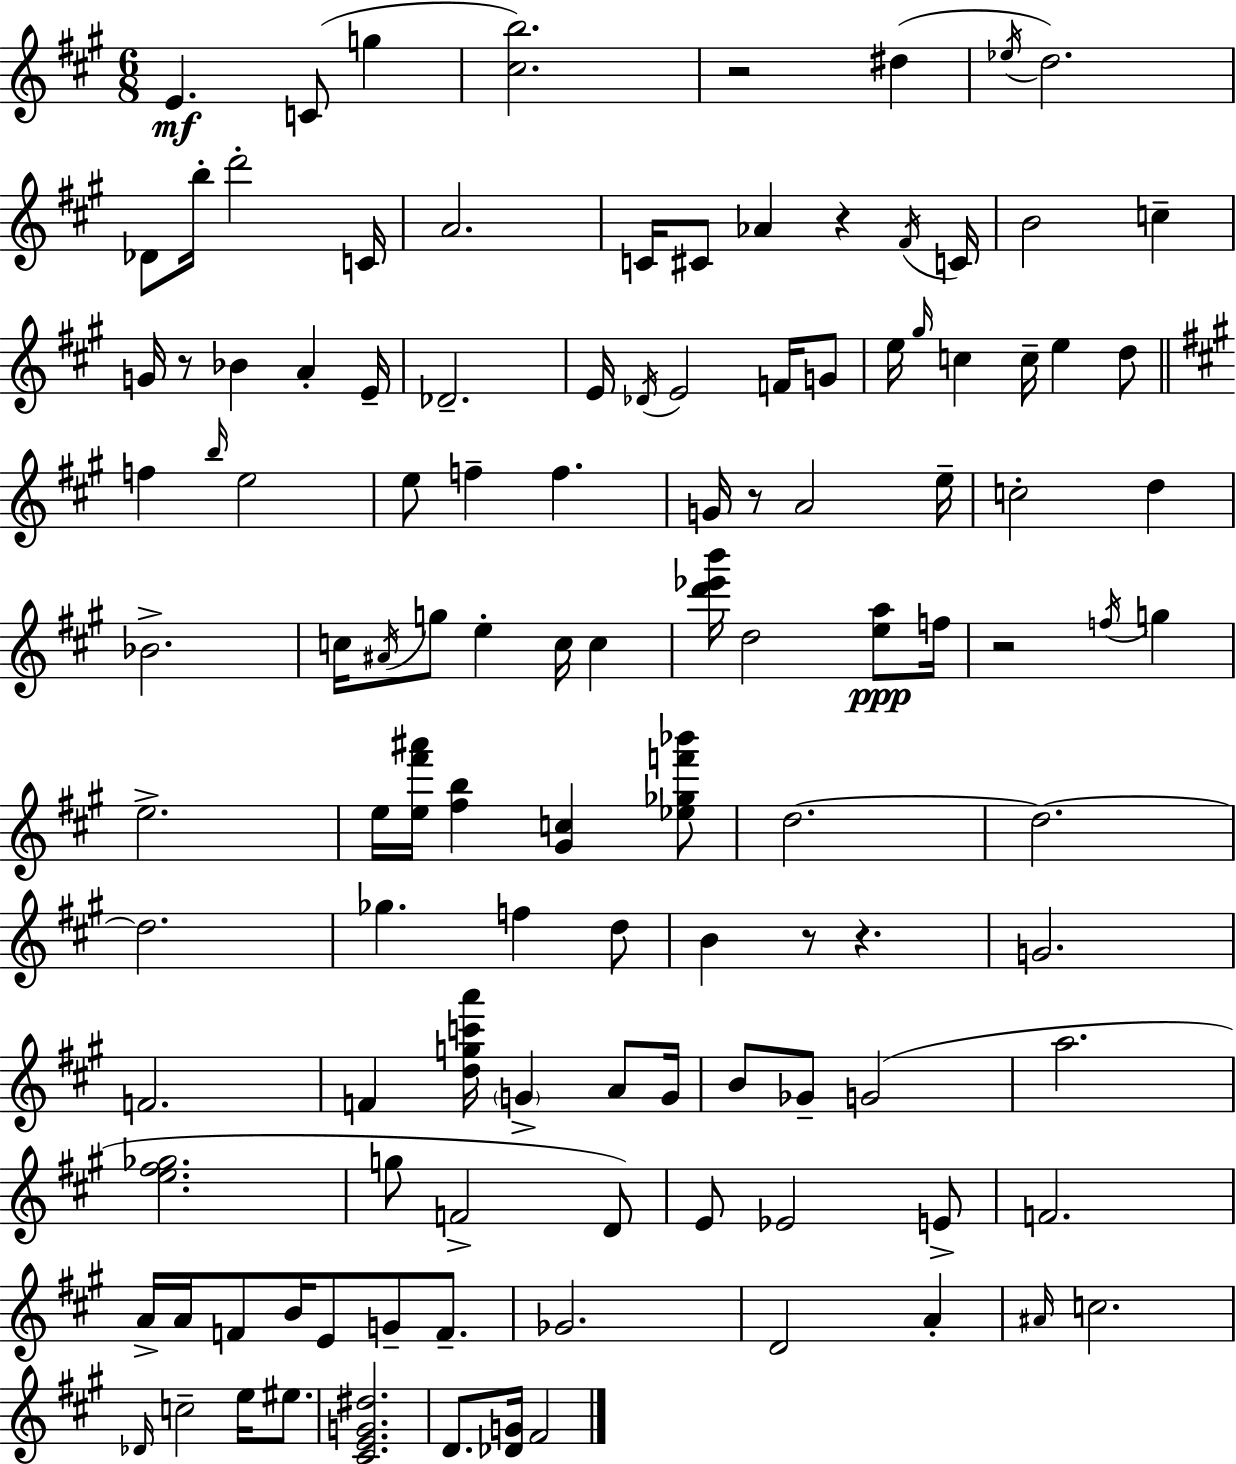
{
  \clef treble
  \numericTimeSignature
  \time 6/8
  \key a \major
  e'4.\mf c'8( g''4 | <cis'' b''>2.) | r2 dis''4( | \acciaccatura { ees''16 } d''2.) | \break des'8 b''16-. d'''2-. c'16 | a'2. | c'16 cis'8 aes'4 r4 \acciaccatura { fis'16 } c'16 | b'2 c''4-- | \break g'16 r8 bes'4 a'4-. e'16-- | des'2.-- | e'16 \acciaccatura { des'16 } e'2 f'16 g'8 | e''16 \grace { gis''16 } c''4 c''16-- e''4 d''8 | \break \bar "||" \break \key a \major f''4 \grace { b''16 } e''2 | e''8 f''4-- f''4. | g'16 r8 a'2 e''16-- | c''2-. d''4 | \break bes'2.-> | c''16 \acciaccatura { ais'16 } g''8 e''4-. c''16 c''4 | <d''' ees''' b'''>16 d''2 <e'' a''>8\ppp f''16 | r2 \acciaccatura { f''16 } g''4 | \break e''2.-> | e''16 <e'' fis''' ais'''>16 <fis'' b''>4 <gis' c''>4 <ees'' ges'' f''' bes'''>8 | d''2.~ | d''2.~ | \break d''2. | ges''4. f''4 d''8 | b'4 r8 r4. | g'2. | \break f'2. | f'4 <d'' g'' c''' a'''>16 \parenthesize g'4-> a'8 g'16 | b'8 ges'8-- g'2( | a''2. | \break <e'' fis'' ges''>2. | g''8 f'2-> d'8) | e'8 ees'2 e'8-> | f'2. | \break a'16-> a'16 f'8 b'16 e'8 g'8-- f'8.-- | ges'2. | d'2 a'4-. | \grace { ais'16 } c''2. | \break \grace { des'16 } c''2-- e''16 eis''8. | <cis' e' g' dis''>2. | d'8. <des' g'>16 fis'2 | \bar "|."
}